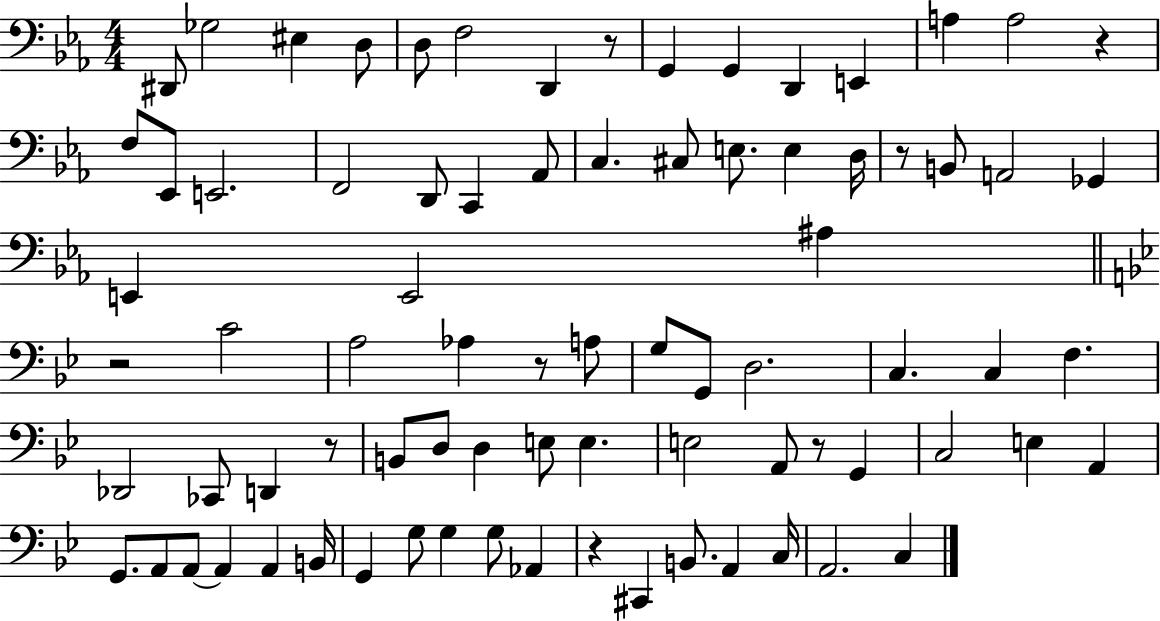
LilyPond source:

{
  \clef bass
  \numericTimeSignature
  \time 4/4
  \key ees \major
  dis,8 ges2 eis4 d8 | d8 f2 d,4 r8 | g,4 g,4 d,4 e,4 | a4 a2 r4 | \break f8 ees,8 e,2. | f,2 d,8 c,4 aes,8 | c4. cis8 e8. e4 d16 | r8 b,8 a,2 ges,4 | \break e,4 e,2 ais4 | \bar "||" \break \key bes \major r2 c'2 | a2 aes4 r8 a8 | g8 g,8 d2. | c4. c4 f4. | \break des,2 ces,8 d,4 r8 | b,8 d8 d4 e8 e4. | e2 a,8 r8 g,4 | c2 e4 a,4 | \break g,8. a,8 a,8~ a,4 a,4 b,16 | g,4 g8 g4 g8 aes,4 | r4 cis,4 b,8. a,4 c16 | a,2. c4 | \break \bar "|."
}